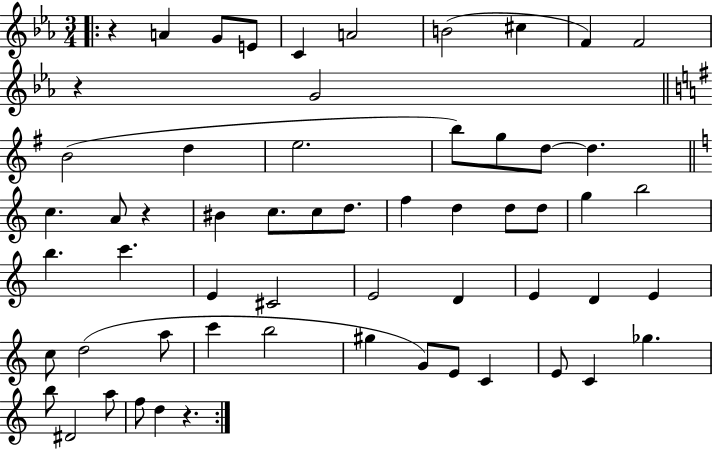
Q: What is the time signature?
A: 3/4